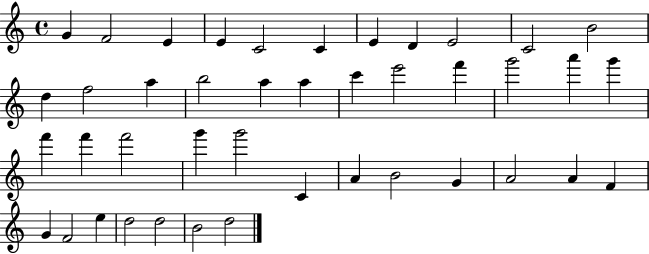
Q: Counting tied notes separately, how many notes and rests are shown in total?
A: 42